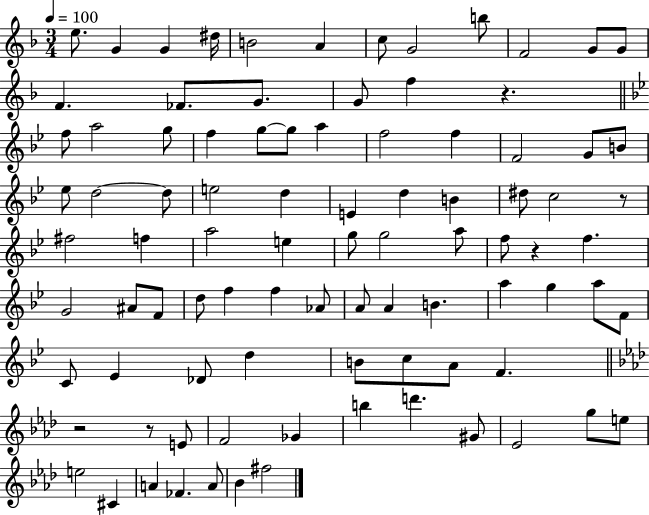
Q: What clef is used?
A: treble